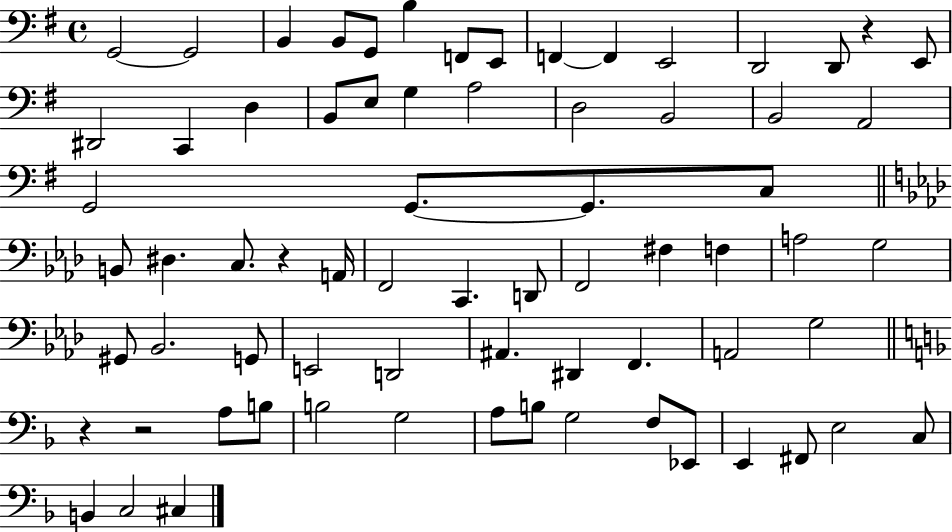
G2/h G2/h B2/q B2/e G2/e B3/q F2/e E2/e F2/q F2/q E2/h D2/h D2/e R/q E2/e D#2/h C2/q D3/q B2/e E3/e G3/q A3/h D3/h B2/h B2/h A2/h G2/h G2/e. G2/e. C3/e B2/e D#3/q. C3/e. R/q A2/s F2/h C2/q. D2/e F2/h F#3/q F3/q A3/h G3/h G#2/e Bb2/h. G2/e E2/h D2/h A#2/q. D#2/q F2/q. A2/h G3/h R/q R/h A3/e B3/e B3/h G3/h A3/e B3/e G3/h F3/e Eb2/e E2/q F#2/e E3/h C3/e B2/q C3/h C#3/q